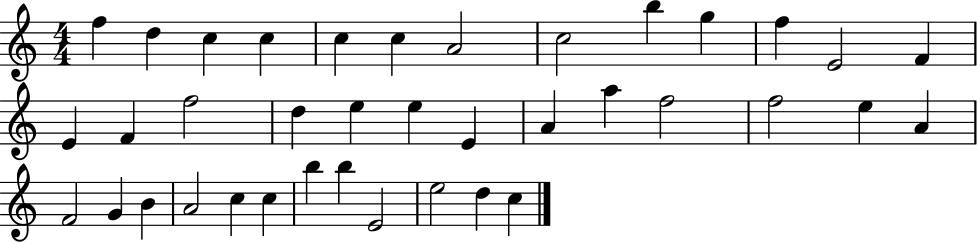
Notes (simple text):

F5/q D5/q C5/q C5/q C5/q C5/q A4/h C5/h B5/q G5/q F5/q E4/h F4/q E4/q F4/q F5/h D5/q E5/q E5/q E4/q A4/q A5/q F5/h F5/h E5/q A4/q F4/h G4/q B4/q A4/h C5/q C5/q B5/q B5/q E4/h E5/h D5/q C5/q